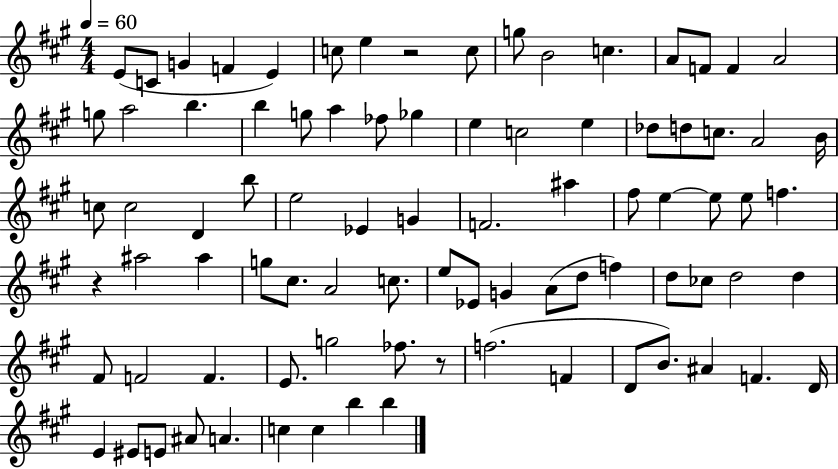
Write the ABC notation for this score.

X:1
T:
M:4/4
L:1/8
Q:1/4=60
K:A
(E =C =G2 =F2 E2) | =c e2 z4 =c | =g B4 =c3 | A =F =F2 A4 |
=g a4 b3 | b2 =g a2 _f _g2 | e2 =c4 e2 | _d =d =c3/2 A4 B/2 |
=c =c4 D2 b | e4 _E2 =G2 | =F6 ^a2 | f e2- e e =f3 |
z2 ^a4 ^a2 | =g c3/2 A4 =c3/2 | e _E =G2 (A d =f2) | d _c d4 d2 |
F =F4 =F3 | E3/2 =g4 _f3/2 z | (=f6 =F2 | D B3/2) ^A2 =F3 D/2 |
E2 ^E =E ^A =A3 | =c2 =c2 b2 b2 |]